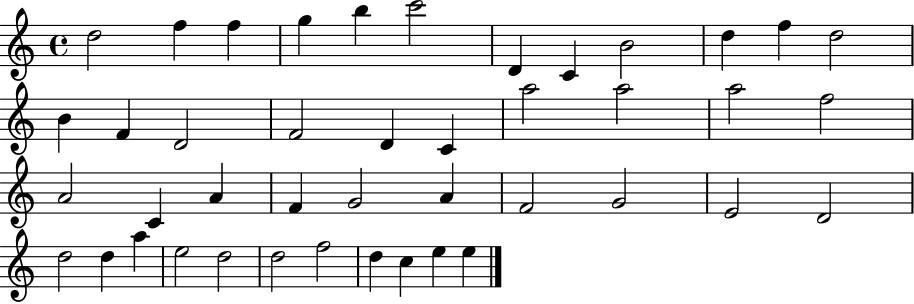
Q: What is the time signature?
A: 4/4